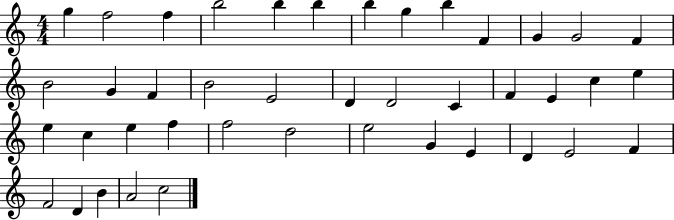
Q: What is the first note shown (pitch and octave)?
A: G5